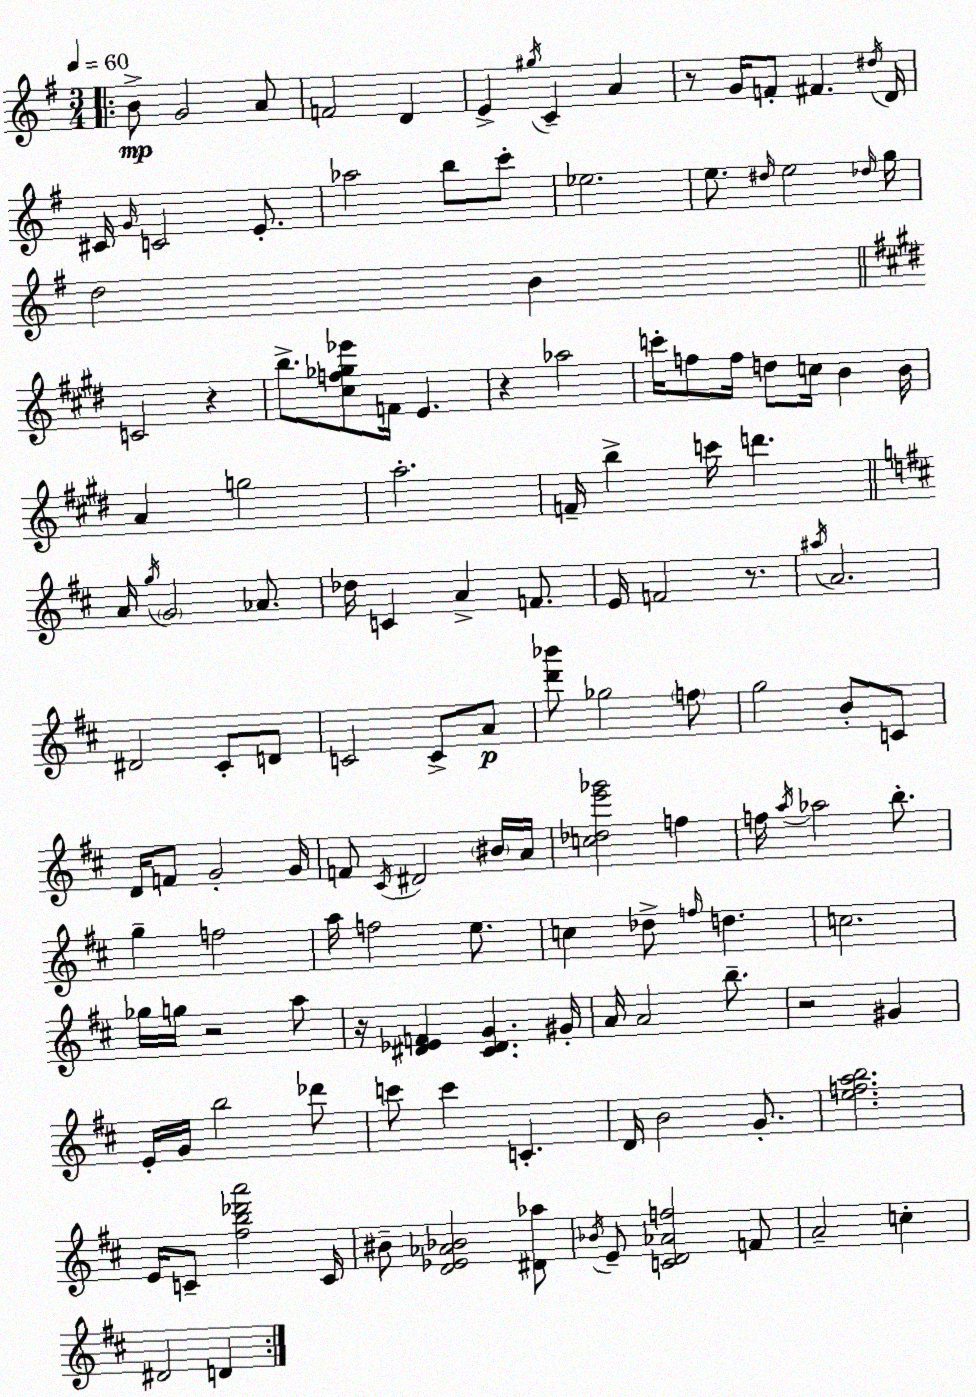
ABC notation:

X:1
T:
M:3/4
L:1/8
Q:1/4=60
K:G
|: !mp!!accent!B G4 A | =F4 D2 | !accent!E2 {/^g/2} !tenuto!C2 A2 | z G/2 .=F ^F3 {/^d/2} =D/2 |
^C/2 {G/2} =C4 .E3/2 | _a4 b .c' | _e6 | e3/2 {^d/2} e4 {_d/2} g/2 |
d4 B2 ||
K:E
=C4 z2 | !accent!b3/2 [c=f_g_e'] =F/2 =E3 | z2 _a4 | .=c'/2 =f =f/2 =d =c/2 B2 B/2 |
A2 =g4 | .a6 | !tenuto!=F/2 !accent!b2 =c'/2 =d'3 ||
K:D
A/2 {/g/2} G4 _A3/2 | _d/2 =C2 !accent!A2 =F3/2 | E/2 =F4 z3/2 | {/^a/2} =A6 |
^D4 .C =D | =C4 !accent!=C !p!A | [d'_b'] _g4 =f | g4 .B =C |
D/2 =F .G4 G/2 | =F {/C/2} ^D4 ^B/2 A/2 | [=c_de'_g']4 =f2 | =f/2 {/a/2} _a4 .b3/2 |
!tenuto!g2 =f4 | a/2 =f4 e3/2 | =c2 !accent!_d {=f/2} =d3 | =c6 |
_g/2 =g/2 z4 a | z/2 [^D_E=F]2 [C^DG]3 .^G/2 | A/2 A4 !tenuto!b3/2 | z4 ^G2 |
.E/2 G/2 b4 _d' | =c' =c'2 .=C3 | D/2 B4 .G3/2 | [e=fab]6 |
E/2 !tenuto!=C [fb_d'a']4 =C/2 | !tenuto!^B [D_E_A_B]4 [^D_a] | {/_B/2} !tenuto!E [=CD_A=f]4 =F | !tenuto!A4 .=c2 |
^D4 =D2 :|